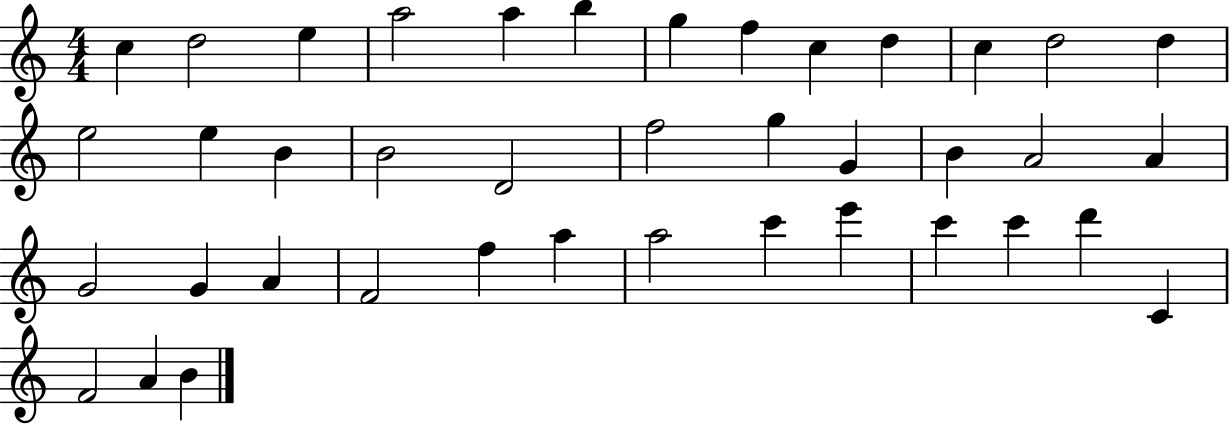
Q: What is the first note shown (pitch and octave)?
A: C5